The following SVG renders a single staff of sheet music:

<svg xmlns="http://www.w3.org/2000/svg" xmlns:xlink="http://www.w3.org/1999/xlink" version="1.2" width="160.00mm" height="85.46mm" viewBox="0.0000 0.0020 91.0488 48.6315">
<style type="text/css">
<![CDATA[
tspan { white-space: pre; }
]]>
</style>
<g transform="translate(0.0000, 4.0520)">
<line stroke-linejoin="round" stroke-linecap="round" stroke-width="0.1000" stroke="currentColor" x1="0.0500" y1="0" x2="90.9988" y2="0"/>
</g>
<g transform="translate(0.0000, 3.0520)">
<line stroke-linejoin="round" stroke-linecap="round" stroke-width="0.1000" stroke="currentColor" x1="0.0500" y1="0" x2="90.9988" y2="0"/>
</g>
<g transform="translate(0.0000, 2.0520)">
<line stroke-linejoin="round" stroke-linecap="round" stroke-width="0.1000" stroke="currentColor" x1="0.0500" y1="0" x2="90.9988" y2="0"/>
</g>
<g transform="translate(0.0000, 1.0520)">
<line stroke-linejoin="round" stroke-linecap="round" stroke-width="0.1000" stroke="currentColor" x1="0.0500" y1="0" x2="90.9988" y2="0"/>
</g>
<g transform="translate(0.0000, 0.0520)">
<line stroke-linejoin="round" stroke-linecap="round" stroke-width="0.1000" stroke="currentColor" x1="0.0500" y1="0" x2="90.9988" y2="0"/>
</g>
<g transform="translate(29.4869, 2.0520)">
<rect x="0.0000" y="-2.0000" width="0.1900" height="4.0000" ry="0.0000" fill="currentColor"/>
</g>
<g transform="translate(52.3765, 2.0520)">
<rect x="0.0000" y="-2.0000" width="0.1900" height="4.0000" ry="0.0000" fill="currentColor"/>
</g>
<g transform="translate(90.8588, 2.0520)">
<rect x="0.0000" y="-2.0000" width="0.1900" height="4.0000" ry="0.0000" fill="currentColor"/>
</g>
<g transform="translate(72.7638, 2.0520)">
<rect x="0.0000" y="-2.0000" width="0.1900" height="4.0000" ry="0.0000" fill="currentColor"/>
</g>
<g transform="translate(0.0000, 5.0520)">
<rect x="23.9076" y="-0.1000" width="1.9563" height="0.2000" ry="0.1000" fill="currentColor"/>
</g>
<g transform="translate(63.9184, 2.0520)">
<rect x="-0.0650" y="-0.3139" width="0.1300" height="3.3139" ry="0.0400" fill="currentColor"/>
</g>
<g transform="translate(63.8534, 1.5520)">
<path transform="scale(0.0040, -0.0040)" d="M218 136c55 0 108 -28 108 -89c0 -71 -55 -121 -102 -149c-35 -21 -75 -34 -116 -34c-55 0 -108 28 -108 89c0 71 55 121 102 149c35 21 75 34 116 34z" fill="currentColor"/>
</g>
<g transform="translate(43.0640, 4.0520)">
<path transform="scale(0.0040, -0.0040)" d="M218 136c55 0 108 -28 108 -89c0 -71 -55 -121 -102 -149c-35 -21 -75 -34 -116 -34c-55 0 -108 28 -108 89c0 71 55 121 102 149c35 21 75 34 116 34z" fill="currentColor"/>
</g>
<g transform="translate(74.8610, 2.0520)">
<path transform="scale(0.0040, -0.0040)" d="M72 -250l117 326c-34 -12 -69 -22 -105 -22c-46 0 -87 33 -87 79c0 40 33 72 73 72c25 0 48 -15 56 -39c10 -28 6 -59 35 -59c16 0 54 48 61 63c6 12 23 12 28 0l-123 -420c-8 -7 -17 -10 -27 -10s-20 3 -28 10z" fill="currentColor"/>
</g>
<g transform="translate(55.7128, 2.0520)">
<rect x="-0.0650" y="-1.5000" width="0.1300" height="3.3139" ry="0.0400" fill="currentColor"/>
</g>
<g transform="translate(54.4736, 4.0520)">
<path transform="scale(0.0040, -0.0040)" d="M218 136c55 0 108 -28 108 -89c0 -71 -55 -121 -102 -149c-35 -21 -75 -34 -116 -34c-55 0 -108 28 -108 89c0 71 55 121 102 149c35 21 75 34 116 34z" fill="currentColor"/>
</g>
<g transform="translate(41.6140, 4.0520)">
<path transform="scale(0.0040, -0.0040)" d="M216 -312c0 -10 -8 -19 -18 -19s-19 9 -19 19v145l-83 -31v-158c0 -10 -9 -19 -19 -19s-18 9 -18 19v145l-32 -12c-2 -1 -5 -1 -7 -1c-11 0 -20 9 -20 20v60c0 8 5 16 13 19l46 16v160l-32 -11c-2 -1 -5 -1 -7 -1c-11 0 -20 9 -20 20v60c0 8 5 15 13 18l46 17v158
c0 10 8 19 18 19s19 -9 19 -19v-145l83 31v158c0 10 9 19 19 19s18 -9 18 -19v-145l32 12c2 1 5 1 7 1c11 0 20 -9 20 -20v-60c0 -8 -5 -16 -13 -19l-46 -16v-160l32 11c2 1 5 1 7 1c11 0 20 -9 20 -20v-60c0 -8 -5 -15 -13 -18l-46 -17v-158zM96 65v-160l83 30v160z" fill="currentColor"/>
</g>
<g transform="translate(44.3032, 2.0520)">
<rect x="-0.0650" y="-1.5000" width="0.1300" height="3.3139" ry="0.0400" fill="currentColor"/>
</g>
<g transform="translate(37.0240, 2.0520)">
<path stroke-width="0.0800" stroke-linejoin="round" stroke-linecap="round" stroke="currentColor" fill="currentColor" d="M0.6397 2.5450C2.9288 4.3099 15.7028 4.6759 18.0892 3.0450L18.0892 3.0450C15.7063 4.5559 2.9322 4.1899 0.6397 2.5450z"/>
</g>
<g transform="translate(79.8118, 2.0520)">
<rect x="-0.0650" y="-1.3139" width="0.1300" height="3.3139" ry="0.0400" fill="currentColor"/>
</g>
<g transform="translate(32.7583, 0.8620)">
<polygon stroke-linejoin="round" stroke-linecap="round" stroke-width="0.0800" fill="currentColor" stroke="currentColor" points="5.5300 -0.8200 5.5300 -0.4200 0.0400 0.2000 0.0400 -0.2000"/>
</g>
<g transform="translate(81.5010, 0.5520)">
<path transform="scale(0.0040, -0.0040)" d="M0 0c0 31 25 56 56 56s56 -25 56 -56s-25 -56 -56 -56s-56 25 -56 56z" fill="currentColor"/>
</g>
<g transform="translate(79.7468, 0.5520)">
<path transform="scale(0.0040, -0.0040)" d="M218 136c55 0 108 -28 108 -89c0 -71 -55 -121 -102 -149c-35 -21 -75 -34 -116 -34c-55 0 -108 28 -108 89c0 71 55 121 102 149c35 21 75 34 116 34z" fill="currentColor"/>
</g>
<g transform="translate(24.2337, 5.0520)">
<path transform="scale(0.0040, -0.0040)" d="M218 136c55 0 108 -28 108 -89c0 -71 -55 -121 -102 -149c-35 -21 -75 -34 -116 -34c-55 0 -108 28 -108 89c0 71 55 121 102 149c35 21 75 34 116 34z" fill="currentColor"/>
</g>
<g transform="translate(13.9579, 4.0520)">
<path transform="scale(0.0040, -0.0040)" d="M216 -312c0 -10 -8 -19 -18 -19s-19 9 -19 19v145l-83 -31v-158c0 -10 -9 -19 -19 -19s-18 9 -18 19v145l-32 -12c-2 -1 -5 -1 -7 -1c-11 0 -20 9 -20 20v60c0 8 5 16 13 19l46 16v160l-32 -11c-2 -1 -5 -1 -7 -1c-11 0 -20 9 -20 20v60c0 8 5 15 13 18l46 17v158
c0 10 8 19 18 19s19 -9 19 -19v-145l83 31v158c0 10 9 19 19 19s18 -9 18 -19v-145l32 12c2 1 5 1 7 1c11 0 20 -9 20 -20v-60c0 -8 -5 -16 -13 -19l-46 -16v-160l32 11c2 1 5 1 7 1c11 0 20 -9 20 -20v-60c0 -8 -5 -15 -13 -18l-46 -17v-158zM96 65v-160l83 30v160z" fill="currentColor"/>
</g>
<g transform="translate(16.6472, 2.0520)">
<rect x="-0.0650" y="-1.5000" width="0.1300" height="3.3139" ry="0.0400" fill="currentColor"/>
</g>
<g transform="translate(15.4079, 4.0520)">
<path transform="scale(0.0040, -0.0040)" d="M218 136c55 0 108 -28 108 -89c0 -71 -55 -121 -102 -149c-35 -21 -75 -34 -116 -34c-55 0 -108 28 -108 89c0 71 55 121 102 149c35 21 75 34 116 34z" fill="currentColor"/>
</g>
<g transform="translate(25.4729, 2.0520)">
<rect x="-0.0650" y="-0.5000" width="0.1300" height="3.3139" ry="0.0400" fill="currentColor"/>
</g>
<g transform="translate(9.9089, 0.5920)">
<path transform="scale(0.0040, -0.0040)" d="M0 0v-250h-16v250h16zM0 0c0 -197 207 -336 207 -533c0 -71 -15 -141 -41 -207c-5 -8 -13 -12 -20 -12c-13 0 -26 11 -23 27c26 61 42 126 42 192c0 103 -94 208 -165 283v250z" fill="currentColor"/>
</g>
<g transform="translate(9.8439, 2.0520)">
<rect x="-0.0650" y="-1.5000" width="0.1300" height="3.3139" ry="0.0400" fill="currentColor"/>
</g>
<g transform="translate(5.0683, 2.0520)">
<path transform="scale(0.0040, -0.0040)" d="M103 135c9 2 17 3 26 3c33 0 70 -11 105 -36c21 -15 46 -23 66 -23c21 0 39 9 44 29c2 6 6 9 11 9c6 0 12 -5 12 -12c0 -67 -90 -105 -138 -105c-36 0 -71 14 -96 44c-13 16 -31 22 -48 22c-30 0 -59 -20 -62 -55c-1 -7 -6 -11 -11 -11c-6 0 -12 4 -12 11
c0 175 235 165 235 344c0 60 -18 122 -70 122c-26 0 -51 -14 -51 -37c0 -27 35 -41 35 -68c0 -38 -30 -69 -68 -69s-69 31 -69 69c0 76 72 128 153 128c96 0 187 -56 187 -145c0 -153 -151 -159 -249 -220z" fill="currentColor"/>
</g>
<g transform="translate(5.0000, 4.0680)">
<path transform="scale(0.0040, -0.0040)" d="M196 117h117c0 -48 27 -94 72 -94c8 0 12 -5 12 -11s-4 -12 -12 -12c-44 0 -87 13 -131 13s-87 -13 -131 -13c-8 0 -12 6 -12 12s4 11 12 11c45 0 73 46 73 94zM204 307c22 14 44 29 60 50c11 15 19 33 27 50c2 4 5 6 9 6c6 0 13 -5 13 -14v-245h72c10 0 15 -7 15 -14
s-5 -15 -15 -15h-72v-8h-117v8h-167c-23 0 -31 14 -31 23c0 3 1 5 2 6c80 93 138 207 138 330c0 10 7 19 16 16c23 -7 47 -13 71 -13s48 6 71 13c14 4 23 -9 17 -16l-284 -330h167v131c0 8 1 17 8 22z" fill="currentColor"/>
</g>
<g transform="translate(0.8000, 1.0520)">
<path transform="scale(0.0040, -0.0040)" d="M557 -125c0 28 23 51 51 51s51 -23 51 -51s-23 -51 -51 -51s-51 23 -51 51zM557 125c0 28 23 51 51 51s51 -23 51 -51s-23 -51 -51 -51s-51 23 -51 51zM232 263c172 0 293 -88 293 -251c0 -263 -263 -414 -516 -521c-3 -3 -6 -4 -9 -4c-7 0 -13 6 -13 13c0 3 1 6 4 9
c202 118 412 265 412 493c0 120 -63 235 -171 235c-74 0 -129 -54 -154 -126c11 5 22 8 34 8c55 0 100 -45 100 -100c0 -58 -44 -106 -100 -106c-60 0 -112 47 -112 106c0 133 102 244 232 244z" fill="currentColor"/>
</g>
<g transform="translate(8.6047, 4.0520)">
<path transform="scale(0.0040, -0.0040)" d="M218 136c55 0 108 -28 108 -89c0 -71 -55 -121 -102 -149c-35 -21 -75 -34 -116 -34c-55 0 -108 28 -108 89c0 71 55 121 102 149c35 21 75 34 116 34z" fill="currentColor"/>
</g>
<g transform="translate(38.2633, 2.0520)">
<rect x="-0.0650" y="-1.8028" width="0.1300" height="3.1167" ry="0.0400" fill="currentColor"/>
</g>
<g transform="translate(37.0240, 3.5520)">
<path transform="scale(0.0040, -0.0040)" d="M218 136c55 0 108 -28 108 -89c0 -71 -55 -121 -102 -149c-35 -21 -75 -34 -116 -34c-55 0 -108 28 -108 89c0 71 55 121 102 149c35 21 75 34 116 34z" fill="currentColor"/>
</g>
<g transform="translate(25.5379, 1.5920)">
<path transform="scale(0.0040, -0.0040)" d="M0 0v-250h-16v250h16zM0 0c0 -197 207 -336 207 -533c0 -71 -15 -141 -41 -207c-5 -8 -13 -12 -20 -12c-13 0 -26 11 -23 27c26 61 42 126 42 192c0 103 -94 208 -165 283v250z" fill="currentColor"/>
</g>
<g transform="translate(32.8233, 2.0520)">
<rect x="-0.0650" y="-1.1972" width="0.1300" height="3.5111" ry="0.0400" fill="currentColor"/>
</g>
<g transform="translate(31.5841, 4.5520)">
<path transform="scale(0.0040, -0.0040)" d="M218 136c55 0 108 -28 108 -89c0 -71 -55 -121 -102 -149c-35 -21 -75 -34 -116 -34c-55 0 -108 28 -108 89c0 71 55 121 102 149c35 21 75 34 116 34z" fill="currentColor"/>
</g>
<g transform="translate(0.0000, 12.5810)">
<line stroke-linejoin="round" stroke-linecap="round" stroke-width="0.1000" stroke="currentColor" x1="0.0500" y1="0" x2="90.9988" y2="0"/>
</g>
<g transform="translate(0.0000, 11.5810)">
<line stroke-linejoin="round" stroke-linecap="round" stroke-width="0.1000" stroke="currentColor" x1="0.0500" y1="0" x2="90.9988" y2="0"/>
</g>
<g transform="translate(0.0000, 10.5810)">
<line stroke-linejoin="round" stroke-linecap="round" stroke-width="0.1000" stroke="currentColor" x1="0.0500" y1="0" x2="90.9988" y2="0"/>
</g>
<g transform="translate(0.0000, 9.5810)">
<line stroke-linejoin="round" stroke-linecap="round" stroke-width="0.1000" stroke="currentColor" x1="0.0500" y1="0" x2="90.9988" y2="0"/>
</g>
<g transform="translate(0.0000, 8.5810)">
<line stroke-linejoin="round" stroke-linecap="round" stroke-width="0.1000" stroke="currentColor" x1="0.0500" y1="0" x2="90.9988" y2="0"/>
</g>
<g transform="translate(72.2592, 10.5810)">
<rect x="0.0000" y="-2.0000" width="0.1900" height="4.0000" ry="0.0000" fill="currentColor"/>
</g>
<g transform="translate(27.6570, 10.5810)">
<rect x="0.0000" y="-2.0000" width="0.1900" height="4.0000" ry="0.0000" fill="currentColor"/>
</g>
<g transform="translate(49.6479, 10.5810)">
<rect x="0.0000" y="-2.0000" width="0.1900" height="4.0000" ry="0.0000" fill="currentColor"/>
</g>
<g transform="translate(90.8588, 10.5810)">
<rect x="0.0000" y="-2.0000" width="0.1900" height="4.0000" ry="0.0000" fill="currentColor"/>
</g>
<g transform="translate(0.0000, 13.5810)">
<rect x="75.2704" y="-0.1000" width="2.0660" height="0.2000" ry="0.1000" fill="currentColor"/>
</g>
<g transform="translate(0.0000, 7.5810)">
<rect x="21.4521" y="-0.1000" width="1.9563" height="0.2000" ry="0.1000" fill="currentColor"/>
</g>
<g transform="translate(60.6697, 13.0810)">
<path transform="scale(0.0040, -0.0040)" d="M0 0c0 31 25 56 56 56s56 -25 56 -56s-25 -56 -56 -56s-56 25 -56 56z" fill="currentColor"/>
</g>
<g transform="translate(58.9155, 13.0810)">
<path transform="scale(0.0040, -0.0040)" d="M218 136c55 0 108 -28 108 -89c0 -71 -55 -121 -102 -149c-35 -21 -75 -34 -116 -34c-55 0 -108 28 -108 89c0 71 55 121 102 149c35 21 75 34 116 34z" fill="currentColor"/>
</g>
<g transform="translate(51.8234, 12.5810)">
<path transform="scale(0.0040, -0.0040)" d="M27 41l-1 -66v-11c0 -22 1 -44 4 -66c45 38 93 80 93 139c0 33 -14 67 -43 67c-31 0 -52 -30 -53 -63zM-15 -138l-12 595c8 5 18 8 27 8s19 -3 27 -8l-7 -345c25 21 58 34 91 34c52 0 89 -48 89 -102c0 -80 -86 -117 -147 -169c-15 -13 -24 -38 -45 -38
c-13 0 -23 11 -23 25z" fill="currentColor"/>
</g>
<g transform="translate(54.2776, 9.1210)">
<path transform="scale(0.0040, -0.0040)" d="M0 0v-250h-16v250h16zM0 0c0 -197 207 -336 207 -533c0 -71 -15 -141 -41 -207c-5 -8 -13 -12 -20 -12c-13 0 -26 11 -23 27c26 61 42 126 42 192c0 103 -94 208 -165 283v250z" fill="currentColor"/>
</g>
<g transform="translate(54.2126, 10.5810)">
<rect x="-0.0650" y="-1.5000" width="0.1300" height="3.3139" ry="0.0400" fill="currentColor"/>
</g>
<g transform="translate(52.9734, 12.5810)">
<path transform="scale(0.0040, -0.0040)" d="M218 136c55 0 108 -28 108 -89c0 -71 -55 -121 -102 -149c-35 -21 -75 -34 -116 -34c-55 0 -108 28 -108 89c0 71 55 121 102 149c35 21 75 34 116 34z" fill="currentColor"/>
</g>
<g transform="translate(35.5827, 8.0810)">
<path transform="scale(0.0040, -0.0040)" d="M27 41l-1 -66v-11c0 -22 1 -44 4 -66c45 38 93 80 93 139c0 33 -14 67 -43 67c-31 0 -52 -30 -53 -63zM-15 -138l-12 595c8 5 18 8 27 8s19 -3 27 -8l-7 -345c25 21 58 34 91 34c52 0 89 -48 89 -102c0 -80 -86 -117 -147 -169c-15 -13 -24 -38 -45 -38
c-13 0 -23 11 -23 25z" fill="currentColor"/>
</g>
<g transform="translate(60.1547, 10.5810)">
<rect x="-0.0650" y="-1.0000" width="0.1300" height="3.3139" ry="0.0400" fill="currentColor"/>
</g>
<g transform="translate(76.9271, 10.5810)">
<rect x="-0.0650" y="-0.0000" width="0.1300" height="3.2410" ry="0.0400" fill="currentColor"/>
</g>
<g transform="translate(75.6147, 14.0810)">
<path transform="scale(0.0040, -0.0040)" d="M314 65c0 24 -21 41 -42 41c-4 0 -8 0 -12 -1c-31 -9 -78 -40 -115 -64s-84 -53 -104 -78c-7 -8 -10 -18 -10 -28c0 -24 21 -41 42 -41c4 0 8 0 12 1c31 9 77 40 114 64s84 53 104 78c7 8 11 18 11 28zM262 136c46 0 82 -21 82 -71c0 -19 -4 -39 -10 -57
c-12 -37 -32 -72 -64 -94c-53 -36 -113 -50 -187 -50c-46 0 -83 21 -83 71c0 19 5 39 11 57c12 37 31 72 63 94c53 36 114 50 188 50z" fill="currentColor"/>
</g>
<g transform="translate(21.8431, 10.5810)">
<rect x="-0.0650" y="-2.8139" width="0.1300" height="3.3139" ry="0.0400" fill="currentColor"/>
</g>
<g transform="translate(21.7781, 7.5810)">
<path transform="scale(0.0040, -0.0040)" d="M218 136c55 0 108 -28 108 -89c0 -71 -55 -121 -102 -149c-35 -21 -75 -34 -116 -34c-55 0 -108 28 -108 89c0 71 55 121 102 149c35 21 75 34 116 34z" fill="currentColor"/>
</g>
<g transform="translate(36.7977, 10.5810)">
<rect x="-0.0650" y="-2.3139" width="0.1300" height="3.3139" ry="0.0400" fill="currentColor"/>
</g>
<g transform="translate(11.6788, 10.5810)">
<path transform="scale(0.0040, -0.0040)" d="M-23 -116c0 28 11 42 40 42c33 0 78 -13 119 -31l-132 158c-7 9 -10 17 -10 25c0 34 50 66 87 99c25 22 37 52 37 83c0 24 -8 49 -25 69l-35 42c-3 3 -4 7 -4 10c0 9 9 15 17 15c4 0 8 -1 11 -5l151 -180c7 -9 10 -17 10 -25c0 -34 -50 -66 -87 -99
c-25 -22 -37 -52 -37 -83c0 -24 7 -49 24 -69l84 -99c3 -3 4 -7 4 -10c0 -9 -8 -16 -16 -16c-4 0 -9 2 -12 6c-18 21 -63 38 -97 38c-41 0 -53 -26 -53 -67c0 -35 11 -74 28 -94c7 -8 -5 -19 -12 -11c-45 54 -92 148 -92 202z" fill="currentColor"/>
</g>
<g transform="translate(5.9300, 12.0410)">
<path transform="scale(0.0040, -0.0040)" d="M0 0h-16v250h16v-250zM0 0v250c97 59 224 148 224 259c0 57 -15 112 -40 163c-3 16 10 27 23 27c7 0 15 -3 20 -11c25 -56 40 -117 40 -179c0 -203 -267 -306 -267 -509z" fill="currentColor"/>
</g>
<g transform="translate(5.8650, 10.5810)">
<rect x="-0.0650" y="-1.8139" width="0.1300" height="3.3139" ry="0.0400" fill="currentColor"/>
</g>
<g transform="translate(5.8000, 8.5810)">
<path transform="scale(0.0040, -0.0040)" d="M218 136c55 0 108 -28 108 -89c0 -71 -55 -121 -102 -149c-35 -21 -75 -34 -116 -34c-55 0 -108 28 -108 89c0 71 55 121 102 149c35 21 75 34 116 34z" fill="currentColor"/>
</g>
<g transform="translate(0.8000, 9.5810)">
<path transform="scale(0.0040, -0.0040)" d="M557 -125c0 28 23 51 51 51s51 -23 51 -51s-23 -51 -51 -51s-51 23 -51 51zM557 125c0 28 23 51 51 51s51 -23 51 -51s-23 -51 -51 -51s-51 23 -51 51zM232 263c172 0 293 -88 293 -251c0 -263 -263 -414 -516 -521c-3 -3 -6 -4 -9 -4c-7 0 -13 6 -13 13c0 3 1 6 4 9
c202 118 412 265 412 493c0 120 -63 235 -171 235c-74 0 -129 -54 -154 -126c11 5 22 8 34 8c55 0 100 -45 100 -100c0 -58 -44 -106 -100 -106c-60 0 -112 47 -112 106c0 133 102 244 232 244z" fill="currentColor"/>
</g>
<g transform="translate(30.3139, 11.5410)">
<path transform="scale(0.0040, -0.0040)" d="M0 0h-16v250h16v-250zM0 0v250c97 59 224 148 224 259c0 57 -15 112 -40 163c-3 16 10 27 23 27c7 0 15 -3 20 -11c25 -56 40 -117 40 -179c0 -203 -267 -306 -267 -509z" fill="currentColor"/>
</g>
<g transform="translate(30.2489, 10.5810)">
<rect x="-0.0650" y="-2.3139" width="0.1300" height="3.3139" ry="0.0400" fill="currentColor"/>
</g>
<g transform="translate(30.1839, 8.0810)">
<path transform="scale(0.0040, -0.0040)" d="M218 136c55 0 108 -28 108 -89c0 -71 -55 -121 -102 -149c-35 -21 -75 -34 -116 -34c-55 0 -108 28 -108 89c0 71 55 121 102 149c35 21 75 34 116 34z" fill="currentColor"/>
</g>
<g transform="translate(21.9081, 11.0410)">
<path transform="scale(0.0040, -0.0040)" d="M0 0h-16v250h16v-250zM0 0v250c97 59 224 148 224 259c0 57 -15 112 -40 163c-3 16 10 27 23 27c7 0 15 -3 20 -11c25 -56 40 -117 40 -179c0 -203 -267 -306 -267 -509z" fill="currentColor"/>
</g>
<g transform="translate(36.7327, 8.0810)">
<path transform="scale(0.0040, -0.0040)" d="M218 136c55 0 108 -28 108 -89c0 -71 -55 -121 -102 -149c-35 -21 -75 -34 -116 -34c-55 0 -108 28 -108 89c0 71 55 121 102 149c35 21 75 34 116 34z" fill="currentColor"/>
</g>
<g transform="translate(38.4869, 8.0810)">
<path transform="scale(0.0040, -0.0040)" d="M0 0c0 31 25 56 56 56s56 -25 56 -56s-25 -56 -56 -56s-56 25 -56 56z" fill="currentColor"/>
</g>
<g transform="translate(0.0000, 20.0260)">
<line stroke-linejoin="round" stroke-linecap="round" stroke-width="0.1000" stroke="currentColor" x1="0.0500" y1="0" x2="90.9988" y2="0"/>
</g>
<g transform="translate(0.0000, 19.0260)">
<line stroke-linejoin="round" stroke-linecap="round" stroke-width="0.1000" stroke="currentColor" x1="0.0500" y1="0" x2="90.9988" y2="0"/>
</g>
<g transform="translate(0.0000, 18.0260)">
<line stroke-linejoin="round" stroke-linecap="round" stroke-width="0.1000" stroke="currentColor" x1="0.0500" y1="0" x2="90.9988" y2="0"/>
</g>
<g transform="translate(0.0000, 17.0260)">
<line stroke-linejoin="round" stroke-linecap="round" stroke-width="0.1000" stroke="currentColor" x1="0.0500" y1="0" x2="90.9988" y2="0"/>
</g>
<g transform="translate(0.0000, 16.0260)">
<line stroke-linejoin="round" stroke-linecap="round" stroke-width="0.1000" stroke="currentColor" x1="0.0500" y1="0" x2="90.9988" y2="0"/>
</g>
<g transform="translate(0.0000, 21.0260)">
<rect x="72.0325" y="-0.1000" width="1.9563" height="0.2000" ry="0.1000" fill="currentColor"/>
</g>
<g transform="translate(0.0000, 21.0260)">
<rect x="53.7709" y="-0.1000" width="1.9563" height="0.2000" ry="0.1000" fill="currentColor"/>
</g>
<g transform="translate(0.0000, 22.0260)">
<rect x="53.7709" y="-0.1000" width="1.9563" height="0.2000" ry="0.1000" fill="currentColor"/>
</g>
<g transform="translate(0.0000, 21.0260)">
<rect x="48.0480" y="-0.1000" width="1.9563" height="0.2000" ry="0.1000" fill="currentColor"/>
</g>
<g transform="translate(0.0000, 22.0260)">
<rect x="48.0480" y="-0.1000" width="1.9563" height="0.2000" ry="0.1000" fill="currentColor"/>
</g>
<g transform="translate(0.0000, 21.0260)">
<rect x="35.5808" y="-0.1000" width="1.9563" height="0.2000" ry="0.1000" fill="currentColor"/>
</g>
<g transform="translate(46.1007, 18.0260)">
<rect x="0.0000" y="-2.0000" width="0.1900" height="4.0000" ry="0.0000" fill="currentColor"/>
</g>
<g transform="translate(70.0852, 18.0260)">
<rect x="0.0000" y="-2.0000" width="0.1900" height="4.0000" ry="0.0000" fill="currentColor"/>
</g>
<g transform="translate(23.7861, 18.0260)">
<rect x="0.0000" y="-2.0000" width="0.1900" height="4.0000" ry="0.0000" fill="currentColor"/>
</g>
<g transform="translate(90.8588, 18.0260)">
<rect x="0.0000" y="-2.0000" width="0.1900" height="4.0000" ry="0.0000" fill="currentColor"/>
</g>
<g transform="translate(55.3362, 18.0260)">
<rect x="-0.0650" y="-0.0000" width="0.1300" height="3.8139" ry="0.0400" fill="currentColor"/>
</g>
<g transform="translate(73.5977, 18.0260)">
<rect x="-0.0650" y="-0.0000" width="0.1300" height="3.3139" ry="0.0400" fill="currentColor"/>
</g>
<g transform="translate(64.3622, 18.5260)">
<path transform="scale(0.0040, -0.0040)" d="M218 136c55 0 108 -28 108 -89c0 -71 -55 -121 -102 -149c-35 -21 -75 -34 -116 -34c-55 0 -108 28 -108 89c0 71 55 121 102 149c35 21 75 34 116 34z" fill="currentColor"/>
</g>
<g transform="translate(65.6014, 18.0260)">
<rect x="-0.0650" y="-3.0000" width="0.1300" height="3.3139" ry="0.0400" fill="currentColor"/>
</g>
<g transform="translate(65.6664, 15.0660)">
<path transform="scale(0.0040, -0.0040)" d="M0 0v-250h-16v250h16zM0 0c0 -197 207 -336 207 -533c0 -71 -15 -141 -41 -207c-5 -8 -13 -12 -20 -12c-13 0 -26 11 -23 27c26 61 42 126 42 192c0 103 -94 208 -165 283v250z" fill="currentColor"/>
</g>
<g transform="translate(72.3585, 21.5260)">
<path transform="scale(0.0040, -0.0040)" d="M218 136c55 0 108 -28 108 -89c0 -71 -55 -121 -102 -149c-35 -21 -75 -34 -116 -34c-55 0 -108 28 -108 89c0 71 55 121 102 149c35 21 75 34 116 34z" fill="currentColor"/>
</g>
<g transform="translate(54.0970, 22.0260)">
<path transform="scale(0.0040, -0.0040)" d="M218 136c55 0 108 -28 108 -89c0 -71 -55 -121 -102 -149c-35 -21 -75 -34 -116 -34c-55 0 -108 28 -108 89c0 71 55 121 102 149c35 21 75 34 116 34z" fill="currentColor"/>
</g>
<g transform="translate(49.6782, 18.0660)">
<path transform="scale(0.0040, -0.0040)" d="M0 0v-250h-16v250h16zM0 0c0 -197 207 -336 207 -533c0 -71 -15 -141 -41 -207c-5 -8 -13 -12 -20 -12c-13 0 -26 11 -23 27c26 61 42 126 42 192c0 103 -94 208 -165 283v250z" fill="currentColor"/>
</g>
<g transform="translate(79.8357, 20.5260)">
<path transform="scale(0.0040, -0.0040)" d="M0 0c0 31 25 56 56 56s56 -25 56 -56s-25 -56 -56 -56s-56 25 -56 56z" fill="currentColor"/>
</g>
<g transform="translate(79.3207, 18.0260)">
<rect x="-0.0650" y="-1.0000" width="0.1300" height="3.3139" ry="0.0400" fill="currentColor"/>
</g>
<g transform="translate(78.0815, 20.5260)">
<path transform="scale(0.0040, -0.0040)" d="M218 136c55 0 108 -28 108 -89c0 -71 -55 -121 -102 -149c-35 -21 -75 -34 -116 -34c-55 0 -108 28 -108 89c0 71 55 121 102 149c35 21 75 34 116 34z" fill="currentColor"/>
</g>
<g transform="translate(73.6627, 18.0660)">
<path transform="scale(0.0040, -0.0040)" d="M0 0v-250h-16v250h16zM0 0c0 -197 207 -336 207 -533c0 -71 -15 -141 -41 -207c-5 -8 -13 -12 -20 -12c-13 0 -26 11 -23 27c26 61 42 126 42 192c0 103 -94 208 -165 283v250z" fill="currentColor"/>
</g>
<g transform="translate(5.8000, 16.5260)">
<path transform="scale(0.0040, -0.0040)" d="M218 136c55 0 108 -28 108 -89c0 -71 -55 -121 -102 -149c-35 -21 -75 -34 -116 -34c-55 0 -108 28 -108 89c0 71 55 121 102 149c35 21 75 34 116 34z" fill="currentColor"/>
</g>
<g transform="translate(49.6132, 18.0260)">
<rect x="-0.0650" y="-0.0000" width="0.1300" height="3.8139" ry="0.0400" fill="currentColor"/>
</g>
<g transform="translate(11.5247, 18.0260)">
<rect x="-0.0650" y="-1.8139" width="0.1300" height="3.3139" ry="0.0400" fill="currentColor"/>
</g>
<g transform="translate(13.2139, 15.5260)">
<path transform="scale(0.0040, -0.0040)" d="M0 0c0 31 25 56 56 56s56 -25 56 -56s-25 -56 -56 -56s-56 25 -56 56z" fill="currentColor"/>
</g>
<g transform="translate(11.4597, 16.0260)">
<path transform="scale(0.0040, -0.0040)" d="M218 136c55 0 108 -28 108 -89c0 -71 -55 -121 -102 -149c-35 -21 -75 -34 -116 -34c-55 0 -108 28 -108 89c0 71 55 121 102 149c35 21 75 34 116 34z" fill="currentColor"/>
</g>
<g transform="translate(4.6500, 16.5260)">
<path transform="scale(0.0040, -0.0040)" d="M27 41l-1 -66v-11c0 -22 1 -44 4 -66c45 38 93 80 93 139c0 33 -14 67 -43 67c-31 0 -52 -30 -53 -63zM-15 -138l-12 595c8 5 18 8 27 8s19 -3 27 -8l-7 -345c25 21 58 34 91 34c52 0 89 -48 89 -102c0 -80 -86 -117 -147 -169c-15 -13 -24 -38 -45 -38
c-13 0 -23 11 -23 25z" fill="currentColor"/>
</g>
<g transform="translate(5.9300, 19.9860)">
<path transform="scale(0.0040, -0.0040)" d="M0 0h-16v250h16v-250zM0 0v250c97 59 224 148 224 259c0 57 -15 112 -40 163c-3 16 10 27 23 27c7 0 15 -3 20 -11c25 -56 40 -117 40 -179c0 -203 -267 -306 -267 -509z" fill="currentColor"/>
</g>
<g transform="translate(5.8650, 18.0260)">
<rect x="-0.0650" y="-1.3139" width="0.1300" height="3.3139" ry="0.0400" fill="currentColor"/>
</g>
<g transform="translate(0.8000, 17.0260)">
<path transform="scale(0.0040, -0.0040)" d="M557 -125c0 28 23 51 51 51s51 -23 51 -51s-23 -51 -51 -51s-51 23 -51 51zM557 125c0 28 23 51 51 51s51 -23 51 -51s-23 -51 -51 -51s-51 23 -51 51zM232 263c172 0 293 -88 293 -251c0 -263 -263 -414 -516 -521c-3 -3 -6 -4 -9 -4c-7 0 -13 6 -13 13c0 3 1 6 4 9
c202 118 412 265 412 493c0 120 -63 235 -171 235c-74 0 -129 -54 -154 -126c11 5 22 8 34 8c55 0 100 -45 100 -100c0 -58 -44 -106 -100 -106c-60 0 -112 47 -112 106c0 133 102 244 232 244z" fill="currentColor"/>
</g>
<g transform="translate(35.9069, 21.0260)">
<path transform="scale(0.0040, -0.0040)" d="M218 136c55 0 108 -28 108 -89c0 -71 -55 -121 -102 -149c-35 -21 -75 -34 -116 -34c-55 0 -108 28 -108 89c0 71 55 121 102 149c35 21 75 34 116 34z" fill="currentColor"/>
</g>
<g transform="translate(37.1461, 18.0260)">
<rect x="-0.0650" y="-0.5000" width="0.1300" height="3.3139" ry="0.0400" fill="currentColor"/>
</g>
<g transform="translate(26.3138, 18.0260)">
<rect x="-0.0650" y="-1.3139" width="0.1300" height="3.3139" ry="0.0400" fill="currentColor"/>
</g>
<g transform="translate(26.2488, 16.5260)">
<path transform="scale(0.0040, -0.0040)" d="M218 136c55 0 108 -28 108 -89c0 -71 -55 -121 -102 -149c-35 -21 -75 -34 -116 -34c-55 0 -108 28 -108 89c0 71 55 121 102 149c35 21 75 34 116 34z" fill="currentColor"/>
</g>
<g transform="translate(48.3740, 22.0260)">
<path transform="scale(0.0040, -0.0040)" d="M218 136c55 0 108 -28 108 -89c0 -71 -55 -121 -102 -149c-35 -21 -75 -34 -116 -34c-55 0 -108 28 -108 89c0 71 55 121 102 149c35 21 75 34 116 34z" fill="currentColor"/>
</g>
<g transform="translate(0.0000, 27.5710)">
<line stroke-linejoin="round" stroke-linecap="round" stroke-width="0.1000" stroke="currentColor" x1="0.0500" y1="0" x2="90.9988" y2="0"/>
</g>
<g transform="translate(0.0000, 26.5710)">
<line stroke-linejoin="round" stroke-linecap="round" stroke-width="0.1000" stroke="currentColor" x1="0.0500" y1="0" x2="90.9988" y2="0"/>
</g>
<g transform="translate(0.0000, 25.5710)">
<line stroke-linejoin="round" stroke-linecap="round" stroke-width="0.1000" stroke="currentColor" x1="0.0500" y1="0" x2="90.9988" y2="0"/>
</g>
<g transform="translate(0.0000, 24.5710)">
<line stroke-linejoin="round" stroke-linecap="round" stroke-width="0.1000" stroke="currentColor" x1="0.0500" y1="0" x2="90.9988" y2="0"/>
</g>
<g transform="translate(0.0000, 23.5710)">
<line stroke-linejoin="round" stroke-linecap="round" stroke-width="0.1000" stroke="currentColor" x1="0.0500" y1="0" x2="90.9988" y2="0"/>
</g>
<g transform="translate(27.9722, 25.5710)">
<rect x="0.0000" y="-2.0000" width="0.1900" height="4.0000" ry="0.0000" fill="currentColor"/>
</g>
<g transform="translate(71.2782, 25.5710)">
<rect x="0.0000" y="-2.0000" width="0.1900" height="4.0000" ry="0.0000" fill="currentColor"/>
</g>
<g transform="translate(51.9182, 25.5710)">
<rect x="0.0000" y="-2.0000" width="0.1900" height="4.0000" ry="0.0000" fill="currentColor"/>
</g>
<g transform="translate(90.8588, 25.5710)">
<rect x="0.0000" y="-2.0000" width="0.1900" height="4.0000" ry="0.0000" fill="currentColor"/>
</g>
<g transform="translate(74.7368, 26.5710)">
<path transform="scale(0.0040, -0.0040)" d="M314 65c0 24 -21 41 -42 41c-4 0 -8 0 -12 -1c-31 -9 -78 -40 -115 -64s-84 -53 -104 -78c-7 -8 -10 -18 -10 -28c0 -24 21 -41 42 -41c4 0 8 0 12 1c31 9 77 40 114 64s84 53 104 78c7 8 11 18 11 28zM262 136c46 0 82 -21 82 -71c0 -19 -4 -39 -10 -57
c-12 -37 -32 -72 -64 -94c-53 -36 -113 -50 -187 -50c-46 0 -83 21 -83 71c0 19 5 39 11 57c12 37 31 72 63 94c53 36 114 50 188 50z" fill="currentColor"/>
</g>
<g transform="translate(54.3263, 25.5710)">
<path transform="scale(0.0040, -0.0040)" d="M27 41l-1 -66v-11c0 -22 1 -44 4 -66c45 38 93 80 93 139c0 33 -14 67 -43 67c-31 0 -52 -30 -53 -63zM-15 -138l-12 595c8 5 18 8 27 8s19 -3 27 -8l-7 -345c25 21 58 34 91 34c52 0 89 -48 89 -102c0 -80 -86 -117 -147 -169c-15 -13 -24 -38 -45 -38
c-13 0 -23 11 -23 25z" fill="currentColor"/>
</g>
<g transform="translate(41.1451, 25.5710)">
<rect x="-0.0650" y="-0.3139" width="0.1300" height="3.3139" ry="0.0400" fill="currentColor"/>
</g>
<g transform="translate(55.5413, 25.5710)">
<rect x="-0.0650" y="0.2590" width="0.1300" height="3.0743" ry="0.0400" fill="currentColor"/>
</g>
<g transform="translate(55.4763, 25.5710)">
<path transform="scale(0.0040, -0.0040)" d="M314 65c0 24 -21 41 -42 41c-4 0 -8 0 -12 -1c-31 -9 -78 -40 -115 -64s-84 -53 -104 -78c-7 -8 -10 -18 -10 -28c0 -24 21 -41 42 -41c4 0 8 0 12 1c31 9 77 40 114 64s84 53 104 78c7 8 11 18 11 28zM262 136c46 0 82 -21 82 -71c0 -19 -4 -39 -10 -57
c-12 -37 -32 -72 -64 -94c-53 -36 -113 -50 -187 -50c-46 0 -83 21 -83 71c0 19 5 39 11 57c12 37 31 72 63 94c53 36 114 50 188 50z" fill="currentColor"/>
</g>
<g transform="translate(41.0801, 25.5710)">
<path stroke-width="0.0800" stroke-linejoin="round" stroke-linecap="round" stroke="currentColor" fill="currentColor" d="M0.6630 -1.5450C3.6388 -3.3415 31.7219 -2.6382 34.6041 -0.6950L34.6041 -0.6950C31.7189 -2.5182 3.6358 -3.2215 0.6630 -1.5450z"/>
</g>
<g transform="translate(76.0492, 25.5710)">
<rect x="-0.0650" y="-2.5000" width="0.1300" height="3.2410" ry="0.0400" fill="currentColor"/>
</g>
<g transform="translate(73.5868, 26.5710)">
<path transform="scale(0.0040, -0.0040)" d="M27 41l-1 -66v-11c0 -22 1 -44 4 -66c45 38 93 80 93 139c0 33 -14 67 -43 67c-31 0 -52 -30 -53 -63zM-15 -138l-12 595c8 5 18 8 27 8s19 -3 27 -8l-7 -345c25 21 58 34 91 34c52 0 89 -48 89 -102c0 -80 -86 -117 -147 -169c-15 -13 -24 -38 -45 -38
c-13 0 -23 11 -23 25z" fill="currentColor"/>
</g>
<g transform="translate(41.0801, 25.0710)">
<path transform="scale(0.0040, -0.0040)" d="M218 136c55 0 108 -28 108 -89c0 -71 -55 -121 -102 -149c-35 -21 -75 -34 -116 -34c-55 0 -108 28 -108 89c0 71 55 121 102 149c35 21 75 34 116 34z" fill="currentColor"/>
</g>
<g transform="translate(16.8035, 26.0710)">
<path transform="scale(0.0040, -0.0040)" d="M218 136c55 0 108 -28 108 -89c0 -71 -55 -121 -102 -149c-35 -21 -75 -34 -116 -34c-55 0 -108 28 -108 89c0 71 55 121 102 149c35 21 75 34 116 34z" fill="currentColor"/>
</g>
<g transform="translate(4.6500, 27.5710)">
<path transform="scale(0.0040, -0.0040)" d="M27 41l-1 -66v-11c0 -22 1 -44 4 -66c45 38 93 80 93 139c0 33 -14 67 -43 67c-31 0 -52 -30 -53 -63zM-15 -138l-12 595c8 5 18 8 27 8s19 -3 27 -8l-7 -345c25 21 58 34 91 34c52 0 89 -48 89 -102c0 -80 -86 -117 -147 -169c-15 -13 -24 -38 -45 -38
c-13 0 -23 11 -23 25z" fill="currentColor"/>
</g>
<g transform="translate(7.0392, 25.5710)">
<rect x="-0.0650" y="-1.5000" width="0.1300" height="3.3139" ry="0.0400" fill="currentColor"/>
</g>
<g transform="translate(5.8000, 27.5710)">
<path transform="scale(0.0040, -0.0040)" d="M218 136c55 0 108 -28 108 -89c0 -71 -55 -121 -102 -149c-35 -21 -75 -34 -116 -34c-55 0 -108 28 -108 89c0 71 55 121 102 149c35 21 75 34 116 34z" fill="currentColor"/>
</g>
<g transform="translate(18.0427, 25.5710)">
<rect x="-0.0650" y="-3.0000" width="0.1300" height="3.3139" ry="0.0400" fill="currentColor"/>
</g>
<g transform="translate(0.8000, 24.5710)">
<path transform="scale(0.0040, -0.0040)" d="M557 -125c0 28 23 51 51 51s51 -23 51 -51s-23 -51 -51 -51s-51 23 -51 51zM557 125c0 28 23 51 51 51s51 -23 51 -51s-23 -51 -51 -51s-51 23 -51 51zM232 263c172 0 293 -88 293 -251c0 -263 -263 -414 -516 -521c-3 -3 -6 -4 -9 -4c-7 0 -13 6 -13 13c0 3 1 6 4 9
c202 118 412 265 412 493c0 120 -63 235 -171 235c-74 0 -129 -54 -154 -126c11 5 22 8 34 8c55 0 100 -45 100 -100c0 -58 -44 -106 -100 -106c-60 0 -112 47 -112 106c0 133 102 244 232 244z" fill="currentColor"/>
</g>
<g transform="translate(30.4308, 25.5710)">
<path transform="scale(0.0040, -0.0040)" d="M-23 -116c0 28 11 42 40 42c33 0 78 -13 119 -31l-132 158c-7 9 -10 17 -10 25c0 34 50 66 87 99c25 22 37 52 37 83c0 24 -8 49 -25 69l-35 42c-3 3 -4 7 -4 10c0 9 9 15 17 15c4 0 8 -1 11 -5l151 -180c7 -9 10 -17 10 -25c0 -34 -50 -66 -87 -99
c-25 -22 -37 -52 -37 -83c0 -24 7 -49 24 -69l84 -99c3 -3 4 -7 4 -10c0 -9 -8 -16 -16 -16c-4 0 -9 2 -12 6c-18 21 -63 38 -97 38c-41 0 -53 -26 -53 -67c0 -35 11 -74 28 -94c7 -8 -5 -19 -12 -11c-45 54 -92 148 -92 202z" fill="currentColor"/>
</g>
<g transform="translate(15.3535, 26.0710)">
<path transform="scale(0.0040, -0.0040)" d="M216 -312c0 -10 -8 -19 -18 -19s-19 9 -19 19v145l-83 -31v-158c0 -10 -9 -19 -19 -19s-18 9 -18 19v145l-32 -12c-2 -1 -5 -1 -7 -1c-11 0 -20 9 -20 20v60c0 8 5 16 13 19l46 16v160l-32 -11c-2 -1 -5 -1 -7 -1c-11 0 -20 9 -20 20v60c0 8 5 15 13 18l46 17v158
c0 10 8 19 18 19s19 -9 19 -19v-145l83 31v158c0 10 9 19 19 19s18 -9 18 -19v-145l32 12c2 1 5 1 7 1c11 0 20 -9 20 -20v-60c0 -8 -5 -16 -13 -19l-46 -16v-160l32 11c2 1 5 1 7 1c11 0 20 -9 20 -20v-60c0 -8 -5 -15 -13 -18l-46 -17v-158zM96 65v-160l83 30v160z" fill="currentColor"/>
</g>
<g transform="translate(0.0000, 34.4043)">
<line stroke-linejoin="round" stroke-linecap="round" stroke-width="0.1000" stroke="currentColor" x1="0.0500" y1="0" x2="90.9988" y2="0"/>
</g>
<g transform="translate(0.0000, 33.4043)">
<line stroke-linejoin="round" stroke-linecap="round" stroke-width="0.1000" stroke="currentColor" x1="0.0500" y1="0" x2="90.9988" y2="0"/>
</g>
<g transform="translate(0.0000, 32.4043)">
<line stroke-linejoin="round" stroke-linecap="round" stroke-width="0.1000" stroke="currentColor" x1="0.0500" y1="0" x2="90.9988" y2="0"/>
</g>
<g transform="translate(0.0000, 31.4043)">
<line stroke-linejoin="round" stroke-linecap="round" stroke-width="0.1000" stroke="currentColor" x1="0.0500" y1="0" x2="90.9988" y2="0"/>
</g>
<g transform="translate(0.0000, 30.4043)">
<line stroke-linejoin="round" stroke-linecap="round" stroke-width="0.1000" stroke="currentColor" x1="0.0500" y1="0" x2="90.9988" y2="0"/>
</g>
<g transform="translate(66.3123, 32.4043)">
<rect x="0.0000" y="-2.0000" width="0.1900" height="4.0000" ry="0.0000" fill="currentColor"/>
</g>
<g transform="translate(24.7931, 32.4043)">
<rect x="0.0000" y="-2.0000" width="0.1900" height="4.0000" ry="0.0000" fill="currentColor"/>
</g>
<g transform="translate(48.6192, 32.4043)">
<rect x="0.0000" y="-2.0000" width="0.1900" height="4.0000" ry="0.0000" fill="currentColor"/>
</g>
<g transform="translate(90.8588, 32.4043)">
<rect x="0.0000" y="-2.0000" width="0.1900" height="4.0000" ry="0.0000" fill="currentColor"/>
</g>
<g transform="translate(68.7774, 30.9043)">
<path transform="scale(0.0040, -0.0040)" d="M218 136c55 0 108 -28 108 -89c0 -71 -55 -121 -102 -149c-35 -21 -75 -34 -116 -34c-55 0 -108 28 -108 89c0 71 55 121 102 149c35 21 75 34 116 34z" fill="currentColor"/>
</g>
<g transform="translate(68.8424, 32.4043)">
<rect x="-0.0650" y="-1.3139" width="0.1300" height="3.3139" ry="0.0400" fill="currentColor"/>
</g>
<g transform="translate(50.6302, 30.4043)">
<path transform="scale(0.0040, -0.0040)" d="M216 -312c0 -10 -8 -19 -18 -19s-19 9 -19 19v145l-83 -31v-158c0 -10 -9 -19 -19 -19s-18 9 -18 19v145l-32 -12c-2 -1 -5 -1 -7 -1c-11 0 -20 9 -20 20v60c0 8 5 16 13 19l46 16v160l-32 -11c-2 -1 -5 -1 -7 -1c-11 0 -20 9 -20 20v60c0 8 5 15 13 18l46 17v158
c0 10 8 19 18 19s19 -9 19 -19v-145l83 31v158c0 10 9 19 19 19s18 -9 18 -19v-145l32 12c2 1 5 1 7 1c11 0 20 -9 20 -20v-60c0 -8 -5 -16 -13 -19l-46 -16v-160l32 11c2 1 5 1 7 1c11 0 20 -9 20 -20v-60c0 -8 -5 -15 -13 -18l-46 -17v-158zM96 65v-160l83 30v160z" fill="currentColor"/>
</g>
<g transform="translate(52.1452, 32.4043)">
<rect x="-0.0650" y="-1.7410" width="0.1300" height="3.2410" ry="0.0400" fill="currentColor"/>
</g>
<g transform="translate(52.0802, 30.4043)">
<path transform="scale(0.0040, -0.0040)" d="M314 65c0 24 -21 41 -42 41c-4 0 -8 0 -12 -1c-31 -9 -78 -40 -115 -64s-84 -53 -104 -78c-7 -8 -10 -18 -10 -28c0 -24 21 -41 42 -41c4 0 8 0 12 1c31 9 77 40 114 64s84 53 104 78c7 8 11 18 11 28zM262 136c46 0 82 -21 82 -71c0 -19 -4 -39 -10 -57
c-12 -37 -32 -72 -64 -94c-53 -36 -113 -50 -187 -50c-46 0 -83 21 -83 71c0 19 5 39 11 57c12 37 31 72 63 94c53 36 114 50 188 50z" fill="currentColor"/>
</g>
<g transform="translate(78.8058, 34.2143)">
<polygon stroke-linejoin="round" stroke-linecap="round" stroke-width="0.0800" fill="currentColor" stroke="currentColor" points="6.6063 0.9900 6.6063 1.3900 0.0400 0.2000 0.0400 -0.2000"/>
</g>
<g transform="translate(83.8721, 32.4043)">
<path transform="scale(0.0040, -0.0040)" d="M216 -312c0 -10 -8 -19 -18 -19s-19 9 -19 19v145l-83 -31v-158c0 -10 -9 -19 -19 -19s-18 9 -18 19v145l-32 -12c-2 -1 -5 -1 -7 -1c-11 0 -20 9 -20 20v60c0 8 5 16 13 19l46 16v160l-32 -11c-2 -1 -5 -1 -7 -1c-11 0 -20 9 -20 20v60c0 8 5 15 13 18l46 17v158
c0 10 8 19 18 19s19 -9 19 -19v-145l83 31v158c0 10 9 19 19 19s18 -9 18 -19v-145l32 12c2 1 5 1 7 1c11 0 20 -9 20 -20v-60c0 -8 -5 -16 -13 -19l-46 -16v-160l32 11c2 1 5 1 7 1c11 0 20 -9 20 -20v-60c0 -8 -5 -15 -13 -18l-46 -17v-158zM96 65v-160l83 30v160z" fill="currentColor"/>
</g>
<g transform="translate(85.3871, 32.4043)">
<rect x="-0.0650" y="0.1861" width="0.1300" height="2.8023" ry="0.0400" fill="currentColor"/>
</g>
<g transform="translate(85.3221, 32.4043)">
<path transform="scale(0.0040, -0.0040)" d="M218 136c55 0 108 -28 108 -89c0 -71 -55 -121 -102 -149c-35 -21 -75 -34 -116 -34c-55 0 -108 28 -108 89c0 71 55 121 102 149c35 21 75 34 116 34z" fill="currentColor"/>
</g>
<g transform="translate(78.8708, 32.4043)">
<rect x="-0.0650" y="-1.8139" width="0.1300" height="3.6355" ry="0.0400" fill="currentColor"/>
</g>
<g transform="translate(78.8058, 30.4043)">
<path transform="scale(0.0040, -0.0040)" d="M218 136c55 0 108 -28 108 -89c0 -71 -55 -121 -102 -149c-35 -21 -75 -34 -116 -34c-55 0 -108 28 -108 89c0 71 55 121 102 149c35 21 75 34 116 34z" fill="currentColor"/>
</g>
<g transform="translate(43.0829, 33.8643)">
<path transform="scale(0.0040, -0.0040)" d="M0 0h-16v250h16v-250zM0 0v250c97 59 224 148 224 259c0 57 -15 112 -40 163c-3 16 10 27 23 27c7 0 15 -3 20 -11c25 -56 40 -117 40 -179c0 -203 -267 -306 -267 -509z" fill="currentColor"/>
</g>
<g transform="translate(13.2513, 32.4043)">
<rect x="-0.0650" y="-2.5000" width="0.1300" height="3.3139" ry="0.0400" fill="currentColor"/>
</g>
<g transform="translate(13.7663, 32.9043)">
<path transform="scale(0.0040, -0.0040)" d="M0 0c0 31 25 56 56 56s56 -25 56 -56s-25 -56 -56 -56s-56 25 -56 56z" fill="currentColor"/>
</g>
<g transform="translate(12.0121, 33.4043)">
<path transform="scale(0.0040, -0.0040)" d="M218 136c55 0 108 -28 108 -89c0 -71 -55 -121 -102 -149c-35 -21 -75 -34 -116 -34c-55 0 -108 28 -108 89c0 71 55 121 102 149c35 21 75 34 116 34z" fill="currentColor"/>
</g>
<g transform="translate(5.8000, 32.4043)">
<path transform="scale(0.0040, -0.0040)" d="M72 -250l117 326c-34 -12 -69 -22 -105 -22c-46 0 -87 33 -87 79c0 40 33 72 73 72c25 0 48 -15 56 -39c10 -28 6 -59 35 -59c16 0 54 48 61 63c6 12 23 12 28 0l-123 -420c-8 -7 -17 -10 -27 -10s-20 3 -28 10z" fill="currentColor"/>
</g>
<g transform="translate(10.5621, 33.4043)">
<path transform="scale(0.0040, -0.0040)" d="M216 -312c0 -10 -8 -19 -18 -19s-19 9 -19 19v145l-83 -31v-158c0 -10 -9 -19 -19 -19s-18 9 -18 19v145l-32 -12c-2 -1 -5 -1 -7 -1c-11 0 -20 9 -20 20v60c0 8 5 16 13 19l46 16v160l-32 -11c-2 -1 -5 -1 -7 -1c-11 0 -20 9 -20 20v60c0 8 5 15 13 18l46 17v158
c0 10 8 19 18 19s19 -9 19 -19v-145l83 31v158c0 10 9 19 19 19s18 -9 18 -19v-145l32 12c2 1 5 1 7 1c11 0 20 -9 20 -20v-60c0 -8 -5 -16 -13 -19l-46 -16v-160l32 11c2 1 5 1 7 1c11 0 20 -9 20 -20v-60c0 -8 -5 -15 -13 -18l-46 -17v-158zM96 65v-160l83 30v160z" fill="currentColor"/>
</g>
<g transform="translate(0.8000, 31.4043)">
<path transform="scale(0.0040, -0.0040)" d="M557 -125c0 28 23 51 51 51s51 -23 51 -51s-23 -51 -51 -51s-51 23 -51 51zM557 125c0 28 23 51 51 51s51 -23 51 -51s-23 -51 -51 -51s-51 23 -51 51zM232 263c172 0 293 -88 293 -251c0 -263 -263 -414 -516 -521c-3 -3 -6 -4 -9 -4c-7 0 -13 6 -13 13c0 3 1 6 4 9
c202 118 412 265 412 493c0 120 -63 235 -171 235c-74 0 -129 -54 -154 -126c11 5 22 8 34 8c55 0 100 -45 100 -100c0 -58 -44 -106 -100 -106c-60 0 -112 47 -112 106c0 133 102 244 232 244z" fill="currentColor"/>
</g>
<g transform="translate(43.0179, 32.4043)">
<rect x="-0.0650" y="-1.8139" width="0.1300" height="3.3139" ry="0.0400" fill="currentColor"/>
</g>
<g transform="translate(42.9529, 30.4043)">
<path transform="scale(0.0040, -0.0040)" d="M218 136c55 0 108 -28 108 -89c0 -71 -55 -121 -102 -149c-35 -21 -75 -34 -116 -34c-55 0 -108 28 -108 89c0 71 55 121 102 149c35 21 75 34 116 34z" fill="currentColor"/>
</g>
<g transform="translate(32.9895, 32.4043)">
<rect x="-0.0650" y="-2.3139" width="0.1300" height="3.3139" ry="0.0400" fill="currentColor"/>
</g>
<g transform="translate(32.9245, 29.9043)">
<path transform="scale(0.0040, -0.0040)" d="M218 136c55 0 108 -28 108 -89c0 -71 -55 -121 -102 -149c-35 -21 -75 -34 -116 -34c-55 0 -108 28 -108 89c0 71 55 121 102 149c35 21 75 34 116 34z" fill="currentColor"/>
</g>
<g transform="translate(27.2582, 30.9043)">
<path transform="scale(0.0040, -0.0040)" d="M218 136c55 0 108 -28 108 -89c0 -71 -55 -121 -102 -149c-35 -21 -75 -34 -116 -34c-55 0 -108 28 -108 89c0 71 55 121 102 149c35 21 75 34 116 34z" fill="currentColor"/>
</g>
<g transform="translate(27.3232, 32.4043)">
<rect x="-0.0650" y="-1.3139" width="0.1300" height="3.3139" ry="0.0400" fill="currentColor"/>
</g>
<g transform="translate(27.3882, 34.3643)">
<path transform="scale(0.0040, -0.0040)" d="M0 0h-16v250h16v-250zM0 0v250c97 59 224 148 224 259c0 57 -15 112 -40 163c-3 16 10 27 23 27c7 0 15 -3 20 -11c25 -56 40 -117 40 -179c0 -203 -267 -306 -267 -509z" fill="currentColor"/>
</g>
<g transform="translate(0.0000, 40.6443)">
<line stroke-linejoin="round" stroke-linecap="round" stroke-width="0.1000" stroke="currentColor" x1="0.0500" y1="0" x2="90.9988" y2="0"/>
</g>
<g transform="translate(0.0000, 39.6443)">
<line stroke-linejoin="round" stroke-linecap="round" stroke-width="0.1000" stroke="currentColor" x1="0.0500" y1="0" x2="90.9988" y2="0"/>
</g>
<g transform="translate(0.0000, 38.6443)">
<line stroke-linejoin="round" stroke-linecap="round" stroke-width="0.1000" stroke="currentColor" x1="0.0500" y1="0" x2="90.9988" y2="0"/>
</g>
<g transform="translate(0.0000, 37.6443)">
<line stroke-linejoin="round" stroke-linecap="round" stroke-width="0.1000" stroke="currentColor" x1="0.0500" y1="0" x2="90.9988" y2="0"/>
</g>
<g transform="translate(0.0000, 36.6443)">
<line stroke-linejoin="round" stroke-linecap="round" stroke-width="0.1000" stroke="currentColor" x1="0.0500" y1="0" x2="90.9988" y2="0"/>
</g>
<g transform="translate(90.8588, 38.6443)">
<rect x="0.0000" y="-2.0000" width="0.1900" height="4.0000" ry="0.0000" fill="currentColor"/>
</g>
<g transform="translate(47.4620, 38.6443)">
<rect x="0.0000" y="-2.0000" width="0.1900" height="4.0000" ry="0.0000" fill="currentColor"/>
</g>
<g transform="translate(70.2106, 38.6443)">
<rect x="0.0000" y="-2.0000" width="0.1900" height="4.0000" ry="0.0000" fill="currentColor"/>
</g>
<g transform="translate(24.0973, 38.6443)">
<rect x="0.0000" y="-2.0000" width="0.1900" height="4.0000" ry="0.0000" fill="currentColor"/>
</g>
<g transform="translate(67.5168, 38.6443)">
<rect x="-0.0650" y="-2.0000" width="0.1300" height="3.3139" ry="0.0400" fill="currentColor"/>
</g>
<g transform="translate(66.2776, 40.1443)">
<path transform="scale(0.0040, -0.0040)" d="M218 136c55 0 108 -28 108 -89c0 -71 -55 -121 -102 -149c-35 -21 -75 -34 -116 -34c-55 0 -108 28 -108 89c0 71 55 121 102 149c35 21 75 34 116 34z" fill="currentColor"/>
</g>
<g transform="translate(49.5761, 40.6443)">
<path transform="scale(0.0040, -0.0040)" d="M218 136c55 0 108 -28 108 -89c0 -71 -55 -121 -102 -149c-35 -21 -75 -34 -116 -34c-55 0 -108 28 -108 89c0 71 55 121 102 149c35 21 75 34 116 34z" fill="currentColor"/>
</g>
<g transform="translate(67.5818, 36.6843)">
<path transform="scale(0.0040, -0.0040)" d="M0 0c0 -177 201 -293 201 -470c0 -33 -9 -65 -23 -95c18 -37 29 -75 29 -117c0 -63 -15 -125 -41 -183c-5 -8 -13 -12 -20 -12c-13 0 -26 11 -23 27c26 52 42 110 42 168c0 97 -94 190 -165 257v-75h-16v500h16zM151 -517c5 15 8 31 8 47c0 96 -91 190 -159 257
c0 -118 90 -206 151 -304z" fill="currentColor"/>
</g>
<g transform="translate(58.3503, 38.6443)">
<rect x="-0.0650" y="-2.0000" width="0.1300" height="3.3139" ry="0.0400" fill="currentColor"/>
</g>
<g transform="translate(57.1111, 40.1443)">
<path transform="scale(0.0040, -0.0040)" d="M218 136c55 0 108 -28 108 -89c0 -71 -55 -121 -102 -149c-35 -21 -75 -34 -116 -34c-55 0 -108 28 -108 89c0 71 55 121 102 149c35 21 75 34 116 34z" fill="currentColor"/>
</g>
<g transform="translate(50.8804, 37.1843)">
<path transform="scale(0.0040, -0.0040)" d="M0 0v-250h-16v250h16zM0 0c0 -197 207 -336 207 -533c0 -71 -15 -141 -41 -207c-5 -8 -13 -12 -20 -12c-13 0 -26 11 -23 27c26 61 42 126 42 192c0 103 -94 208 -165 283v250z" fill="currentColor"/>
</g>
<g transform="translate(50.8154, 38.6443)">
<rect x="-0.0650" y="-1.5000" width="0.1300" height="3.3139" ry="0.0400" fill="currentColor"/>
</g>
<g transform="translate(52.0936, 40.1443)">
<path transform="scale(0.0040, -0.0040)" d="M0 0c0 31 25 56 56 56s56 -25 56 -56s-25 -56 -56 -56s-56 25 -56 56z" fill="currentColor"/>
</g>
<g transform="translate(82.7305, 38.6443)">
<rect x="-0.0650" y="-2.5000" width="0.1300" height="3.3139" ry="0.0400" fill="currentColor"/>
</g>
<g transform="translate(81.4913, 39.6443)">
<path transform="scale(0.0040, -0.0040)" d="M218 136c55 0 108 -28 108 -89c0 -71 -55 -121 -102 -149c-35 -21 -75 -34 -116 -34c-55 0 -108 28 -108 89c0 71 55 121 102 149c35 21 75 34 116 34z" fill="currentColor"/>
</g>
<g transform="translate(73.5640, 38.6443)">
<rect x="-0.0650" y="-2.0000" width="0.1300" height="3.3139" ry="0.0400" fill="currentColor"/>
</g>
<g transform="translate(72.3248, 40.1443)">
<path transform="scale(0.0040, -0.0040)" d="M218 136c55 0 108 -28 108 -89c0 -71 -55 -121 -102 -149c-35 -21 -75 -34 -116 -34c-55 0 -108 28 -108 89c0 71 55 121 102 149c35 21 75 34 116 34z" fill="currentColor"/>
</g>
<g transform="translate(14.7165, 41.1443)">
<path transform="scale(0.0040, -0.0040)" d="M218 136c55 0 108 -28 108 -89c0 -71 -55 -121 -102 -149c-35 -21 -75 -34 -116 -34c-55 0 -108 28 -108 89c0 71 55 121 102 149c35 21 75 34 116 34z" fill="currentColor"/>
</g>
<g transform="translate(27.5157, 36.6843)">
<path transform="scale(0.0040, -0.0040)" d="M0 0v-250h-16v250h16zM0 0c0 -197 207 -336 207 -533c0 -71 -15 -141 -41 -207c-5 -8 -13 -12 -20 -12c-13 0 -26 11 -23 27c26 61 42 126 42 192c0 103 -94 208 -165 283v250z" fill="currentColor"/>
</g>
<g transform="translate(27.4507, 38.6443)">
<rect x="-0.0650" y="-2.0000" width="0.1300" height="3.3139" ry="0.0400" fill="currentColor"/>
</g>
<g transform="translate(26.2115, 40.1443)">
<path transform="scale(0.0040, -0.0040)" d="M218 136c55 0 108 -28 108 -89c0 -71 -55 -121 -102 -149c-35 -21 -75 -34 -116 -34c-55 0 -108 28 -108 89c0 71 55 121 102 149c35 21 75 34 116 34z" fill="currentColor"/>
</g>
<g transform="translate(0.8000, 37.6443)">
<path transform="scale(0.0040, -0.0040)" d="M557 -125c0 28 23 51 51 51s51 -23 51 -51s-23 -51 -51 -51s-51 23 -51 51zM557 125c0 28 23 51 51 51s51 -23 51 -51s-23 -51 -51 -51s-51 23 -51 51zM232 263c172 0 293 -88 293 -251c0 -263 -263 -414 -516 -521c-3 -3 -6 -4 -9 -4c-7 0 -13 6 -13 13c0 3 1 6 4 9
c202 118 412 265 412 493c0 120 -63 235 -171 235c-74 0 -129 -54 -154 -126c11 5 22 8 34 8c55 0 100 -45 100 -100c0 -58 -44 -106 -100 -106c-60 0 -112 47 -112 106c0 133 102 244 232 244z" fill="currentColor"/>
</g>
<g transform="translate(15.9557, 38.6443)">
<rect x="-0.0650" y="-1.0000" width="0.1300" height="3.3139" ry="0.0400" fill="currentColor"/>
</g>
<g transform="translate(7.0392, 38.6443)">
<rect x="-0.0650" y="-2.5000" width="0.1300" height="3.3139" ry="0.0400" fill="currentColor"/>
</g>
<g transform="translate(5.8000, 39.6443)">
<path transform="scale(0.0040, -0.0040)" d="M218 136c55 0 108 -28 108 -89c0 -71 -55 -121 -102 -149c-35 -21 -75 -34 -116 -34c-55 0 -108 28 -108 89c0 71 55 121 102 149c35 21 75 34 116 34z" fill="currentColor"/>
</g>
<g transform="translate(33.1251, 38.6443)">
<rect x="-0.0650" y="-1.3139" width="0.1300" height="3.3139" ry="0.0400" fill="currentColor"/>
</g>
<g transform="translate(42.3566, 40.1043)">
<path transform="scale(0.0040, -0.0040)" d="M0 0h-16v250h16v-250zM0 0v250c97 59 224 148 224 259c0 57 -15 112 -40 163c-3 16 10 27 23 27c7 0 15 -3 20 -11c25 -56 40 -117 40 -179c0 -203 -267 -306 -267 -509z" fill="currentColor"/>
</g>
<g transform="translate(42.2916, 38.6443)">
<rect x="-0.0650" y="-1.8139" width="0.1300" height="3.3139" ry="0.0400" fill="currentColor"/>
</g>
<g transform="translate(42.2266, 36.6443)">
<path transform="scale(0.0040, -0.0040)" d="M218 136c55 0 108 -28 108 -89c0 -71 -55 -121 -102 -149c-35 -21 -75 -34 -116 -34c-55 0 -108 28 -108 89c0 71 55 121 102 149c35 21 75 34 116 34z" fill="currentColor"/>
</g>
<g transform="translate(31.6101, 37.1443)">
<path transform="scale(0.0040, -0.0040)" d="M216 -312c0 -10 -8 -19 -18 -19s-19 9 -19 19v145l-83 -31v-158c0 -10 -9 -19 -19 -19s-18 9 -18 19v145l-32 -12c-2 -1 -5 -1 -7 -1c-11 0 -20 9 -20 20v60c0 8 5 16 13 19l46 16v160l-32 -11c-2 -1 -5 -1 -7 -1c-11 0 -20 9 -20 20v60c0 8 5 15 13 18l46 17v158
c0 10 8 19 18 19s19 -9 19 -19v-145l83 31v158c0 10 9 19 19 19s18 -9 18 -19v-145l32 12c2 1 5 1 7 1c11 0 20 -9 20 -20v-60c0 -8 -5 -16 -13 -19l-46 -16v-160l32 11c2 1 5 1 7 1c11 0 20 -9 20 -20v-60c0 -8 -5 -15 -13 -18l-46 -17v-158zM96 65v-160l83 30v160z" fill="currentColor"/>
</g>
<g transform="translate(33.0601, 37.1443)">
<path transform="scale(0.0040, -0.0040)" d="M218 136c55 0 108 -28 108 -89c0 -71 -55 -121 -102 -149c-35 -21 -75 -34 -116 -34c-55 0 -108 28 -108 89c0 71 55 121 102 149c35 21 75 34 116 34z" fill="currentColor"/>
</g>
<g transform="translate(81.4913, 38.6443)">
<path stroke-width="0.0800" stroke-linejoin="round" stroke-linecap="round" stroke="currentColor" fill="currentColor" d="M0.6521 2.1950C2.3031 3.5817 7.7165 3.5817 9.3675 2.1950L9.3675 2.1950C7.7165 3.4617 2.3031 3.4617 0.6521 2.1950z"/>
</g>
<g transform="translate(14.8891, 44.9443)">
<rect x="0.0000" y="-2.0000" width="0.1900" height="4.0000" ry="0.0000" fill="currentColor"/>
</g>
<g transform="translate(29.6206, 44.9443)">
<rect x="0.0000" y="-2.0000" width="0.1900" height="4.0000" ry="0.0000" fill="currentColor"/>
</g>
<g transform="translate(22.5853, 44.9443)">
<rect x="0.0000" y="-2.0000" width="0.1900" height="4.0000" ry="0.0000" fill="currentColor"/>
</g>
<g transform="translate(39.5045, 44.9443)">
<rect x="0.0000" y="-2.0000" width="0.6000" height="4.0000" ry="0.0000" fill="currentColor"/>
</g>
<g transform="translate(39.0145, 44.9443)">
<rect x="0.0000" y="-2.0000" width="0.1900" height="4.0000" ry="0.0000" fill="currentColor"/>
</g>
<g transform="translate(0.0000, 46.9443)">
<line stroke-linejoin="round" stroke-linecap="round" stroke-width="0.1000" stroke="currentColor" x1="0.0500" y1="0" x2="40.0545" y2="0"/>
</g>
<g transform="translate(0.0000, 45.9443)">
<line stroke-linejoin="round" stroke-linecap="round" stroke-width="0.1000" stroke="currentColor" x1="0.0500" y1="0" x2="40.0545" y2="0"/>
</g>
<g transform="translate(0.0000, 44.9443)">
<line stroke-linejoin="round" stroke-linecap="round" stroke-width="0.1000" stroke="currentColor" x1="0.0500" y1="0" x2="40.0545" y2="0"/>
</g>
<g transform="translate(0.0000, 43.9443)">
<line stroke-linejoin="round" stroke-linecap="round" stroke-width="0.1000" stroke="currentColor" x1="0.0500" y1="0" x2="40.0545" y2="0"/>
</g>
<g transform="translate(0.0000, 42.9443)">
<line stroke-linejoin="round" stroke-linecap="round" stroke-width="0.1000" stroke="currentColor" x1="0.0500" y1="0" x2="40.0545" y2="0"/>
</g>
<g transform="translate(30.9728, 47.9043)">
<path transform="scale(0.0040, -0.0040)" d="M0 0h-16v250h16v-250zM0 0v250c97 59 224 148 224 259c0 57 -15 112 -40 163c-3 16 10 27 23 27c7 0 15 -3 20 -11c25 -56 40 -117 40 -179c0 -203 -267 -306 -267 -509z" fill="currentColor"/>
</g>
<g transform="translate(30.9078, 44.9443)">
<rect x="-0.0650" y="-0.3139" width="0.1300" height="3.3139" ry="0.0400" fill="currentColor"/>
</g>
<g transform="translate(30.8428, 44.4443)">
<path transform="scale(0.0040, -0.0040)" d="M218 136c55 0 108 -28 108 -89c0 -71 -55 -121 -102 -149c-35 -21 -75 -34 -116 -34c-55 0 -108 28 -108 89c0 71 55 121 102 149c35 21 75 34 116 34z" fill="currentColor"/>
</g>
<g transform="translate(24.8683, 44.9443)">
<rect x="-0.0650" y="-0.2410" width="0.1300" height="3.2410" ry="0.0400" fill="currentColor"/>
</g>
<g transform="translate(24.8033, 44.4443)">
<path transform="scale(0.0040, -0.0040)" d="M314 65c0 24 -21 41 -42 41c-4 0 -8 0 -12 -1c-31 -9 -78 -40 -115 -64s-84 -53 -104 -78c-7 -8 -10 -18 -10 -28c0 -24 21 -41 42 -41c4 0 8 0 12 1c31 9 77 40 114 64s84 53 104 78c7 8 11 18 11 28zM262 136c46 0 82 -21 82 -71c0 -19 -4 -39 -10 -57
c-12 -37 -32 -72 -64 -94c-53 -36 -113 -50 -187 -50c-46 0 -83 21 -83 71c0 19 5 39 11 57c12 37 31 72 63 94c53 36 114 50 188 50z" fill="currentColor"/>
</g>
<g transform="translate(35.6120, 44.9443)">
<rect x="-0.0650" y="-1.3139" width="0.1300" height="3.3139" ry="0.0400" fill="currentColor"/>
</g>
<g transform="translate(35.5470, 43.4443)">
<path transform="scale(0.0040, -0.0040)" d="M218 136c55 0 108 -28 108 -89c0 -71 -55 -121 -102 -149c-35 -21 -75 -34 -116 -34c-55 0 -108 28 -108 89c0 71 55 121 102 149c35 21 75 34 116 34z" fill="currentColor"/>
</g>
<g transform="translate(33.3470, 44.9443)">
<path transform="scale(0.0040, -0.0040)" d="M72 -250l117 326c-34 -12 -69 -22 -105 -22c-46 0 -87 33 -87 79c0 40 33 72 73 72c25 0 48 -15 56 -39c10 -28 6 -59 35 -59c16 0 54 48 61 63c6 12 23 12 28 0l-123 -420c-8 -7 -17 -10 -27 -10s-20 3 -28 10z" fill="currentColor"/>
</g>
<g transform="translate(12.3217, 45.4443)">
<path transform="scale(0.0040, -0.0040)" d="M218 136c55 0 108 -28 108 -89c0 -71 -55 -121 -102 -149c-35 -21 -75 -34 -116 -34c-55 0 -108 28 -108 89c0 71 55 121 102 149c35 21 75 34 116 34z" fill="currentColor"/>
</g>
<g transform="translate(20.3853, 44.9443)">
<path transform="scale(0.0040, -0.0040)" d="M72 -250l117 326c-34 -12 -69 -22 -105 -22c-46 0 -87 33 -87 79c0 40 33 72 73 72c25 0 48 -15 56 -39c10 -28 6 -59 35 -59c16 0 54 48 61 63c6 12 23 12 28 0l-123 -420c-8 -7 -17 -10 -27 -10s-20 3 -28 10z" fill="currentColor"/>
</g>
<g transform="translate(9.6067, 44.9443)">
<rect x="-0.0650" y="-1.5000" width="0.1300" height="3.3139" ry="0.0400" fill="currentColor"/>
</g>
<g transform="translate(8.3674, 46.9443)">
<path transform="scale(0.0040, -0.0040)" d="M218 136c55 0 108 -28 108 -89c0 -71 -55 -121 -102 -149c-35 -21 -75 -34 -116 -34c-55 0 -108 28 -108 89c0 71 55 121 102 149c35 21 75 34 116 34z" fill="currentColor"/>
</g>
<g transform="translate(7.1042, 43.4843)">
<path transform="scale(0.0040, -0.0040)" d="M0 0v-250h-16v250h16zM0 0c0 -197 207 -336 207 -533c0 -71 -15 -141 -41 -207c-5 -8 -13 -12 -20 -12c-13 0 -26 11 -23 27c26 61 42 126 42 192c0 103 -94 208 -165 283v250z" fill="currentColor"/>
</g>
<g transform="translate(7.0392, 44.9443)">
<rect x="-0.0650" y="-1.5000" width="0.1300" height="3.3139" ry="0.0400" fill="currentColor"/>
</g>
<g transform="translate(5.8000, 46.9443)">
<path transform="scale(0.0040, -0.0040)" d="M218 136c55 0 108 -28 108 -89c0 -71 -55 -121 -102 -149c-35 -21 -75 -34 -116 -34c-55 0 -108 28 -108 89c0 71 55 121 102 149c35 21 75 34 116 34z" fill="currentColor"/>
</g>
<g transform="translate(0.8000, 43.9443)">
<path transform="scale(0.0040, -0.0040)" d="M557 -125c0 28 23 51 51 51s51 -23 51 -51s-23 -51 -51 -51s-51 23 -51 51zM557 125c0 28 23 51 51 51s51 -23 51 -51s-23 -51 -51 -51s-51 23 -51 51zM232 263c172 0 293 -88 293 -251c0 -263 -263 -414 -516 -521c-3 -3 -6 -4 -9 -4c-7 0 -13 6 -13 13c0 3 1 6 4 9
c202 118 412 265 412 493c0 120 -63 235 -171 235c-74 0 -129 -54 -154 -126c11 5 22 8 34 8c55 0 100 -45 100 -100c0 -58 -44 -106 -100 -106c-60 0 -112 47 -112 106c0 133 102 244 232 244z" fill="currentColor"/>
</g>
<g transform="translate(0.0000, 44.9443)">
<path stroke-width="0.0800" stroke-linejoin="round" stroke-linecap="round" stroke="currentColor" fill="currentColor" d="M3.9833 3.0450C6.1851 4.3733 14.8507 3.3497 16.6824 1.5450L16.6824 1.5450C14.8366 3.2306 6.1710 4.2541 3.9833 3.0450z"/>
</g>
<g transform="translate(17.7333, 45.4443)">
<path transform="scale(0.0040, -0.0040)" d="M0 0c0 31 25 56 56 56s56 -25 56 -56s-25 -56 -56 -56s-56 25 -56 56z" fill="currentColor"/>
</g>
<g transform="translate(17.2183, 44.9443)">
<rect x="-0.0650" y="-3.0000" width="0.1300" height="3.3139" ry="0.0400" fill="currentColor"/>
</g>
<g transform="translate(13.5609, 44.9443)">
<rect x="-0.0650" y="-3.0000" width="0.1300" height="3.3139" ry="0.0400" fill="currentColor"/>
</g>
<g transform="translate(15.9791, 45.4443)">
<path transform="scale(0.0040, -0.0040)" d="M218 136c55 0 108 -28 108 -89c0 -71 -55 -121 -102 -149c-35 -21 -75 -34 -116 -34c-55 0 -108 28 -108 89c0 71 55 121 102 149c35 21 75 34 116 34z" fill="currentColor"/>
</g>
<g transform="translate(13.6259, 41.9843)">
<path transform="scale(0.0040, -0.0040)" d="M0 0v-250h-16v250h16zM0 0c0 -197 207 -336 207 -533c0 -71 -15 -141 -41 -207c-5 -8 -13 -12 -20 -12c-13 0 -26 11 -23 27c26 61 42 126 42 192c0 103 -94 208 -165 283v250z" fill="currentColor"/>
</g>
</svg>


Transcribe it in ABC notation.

X:1
T:
M:2/4
L:1/8
K:C clef=bass
G,, ^G,,2 E,, | F,, (A,, ^G,,2 | G,,2) E,2 | z G,3 |
A, z2 C | B, _B,3 | _G,, F,,3 | D,,4 |
_G, A,3 | G,2 E,,2 | C,, C,,2 C, | D,, F,,3 |
_G,,2 ^C,2 | z2 (E,2 | _D,4 | _B,,4) |
z ^B,,3 | G, B,2 A, | ^A,4 | G,2 A, ^D, |
B,,2 F,,2 | A,, ^G,2 A, | G,,3/2 A,,2 A,,/2 | A,,2 (B,,2 |
G,, G,,2 C, | C,3) z | E,4 | E, z G,2 |]